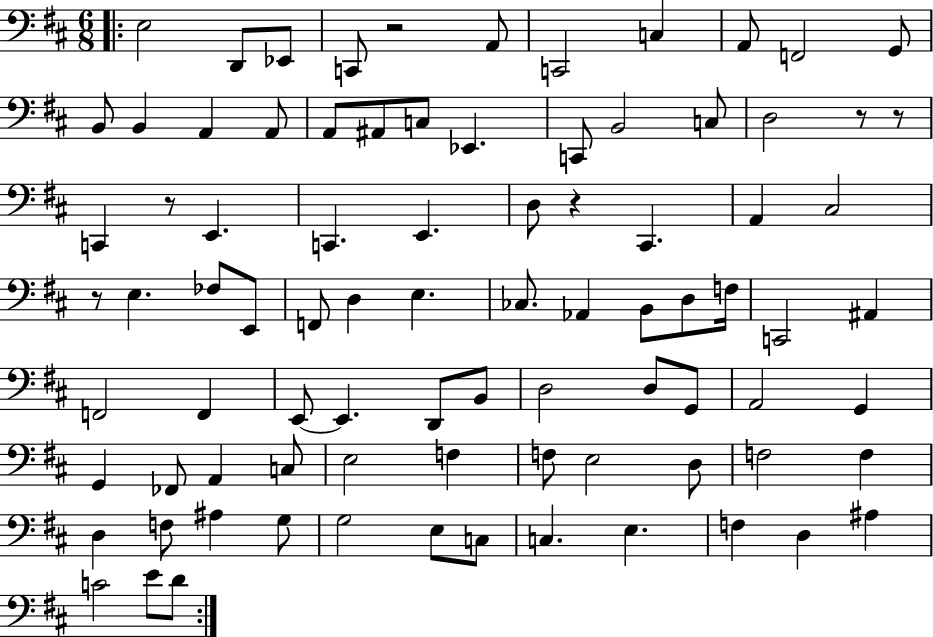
E3/h D2/e Eb2/e C2/e R/h A2/e C2/h C3/q A2/e F2/h G2/e B2/e B2/q A2/q A2/e A2/e A#2/e C3/e Eb2/q. C2/e B2/h C3/e D3/h R/e R/e C2/q R/e E2/q. C2/q. E2/q. D3/e R/q C#2/q. A2/q C#3/h R/e E3/q. Fb3/e E2/e F2/e D3/q E3/q. Cb3/e. Ab2/q B2/e D3/e F3/s C2/h A#2/q F2/h F2/q E2/e E2/q. D2/e B2/e D3/h D3/e G2/e A2/h G2/q G2/q Fb2/e A2/q C3/e E3/h F3/q F3/e E3/h D3/e F3/h F3/q D3/q F3/e A#3/q G3/e G3/h E3/e C3/e C3/q. E3/q. F3/q D3/q A#3/q C4/h E4/e D4/e